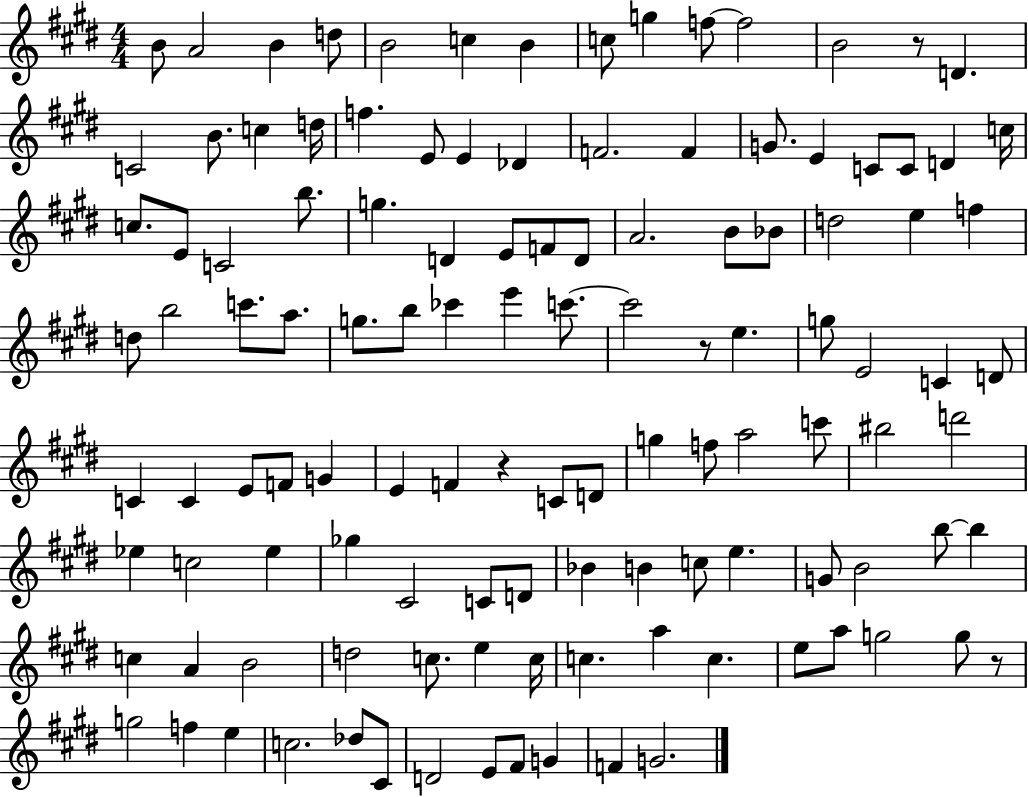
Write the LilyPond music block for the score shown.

{
  \clef treble
  \numericTimeSignature
  \time 4/4
  \key e \major
  b'8 a'2 b'4 d''8 | b'2 c''4 b'4 | c''8 g''4 f''8~ f''2 | b'2 r8 d'4. | \break c'2 b'8. c''4 d''16 | f''4. e'8 e'4 des'4 | f'2. f'4 | g'8. e'4 c'8 c'8 d'4 c''16 | \break c''8. e'8 c'2 b''8. | g''4. d'4 e'8 f'8 d'8 | a'2. b'8 bes'8 | d''2 e''4 f''4 | \break d''8 b''2 c'''8. a''8. | g''8. b''8 ces'''4 e'''4 c'''8.~ | c'''2 r8 e''4. | g''8 e'2 c'4 d'8 | \break c'4 c'4 e'8 f'8 g'4 | e'4 f'4 r4 c'8 d'8 | g''4 f''8 a''2 c'''8 | bis''2 d'''2 | \break ees''4 c''2 ees''4 | ges''4 cis'2 c'8 d'8 | bes'4 b'4 c''8 e''4. | g'8 b'2 b''8~ b''4 | \break c''4 a'4 b'2 | d''2 c''8. e''4 c''16 | c''4. a''4 c''4. | e''8 a''8 g''2 g''8 r8 | \break g''2 f''4 e''4 | c''2. des''8 cis'8 | d'2 e'8 fis'8 g'4 | f'4 g'2. | \break \bar "|."
}